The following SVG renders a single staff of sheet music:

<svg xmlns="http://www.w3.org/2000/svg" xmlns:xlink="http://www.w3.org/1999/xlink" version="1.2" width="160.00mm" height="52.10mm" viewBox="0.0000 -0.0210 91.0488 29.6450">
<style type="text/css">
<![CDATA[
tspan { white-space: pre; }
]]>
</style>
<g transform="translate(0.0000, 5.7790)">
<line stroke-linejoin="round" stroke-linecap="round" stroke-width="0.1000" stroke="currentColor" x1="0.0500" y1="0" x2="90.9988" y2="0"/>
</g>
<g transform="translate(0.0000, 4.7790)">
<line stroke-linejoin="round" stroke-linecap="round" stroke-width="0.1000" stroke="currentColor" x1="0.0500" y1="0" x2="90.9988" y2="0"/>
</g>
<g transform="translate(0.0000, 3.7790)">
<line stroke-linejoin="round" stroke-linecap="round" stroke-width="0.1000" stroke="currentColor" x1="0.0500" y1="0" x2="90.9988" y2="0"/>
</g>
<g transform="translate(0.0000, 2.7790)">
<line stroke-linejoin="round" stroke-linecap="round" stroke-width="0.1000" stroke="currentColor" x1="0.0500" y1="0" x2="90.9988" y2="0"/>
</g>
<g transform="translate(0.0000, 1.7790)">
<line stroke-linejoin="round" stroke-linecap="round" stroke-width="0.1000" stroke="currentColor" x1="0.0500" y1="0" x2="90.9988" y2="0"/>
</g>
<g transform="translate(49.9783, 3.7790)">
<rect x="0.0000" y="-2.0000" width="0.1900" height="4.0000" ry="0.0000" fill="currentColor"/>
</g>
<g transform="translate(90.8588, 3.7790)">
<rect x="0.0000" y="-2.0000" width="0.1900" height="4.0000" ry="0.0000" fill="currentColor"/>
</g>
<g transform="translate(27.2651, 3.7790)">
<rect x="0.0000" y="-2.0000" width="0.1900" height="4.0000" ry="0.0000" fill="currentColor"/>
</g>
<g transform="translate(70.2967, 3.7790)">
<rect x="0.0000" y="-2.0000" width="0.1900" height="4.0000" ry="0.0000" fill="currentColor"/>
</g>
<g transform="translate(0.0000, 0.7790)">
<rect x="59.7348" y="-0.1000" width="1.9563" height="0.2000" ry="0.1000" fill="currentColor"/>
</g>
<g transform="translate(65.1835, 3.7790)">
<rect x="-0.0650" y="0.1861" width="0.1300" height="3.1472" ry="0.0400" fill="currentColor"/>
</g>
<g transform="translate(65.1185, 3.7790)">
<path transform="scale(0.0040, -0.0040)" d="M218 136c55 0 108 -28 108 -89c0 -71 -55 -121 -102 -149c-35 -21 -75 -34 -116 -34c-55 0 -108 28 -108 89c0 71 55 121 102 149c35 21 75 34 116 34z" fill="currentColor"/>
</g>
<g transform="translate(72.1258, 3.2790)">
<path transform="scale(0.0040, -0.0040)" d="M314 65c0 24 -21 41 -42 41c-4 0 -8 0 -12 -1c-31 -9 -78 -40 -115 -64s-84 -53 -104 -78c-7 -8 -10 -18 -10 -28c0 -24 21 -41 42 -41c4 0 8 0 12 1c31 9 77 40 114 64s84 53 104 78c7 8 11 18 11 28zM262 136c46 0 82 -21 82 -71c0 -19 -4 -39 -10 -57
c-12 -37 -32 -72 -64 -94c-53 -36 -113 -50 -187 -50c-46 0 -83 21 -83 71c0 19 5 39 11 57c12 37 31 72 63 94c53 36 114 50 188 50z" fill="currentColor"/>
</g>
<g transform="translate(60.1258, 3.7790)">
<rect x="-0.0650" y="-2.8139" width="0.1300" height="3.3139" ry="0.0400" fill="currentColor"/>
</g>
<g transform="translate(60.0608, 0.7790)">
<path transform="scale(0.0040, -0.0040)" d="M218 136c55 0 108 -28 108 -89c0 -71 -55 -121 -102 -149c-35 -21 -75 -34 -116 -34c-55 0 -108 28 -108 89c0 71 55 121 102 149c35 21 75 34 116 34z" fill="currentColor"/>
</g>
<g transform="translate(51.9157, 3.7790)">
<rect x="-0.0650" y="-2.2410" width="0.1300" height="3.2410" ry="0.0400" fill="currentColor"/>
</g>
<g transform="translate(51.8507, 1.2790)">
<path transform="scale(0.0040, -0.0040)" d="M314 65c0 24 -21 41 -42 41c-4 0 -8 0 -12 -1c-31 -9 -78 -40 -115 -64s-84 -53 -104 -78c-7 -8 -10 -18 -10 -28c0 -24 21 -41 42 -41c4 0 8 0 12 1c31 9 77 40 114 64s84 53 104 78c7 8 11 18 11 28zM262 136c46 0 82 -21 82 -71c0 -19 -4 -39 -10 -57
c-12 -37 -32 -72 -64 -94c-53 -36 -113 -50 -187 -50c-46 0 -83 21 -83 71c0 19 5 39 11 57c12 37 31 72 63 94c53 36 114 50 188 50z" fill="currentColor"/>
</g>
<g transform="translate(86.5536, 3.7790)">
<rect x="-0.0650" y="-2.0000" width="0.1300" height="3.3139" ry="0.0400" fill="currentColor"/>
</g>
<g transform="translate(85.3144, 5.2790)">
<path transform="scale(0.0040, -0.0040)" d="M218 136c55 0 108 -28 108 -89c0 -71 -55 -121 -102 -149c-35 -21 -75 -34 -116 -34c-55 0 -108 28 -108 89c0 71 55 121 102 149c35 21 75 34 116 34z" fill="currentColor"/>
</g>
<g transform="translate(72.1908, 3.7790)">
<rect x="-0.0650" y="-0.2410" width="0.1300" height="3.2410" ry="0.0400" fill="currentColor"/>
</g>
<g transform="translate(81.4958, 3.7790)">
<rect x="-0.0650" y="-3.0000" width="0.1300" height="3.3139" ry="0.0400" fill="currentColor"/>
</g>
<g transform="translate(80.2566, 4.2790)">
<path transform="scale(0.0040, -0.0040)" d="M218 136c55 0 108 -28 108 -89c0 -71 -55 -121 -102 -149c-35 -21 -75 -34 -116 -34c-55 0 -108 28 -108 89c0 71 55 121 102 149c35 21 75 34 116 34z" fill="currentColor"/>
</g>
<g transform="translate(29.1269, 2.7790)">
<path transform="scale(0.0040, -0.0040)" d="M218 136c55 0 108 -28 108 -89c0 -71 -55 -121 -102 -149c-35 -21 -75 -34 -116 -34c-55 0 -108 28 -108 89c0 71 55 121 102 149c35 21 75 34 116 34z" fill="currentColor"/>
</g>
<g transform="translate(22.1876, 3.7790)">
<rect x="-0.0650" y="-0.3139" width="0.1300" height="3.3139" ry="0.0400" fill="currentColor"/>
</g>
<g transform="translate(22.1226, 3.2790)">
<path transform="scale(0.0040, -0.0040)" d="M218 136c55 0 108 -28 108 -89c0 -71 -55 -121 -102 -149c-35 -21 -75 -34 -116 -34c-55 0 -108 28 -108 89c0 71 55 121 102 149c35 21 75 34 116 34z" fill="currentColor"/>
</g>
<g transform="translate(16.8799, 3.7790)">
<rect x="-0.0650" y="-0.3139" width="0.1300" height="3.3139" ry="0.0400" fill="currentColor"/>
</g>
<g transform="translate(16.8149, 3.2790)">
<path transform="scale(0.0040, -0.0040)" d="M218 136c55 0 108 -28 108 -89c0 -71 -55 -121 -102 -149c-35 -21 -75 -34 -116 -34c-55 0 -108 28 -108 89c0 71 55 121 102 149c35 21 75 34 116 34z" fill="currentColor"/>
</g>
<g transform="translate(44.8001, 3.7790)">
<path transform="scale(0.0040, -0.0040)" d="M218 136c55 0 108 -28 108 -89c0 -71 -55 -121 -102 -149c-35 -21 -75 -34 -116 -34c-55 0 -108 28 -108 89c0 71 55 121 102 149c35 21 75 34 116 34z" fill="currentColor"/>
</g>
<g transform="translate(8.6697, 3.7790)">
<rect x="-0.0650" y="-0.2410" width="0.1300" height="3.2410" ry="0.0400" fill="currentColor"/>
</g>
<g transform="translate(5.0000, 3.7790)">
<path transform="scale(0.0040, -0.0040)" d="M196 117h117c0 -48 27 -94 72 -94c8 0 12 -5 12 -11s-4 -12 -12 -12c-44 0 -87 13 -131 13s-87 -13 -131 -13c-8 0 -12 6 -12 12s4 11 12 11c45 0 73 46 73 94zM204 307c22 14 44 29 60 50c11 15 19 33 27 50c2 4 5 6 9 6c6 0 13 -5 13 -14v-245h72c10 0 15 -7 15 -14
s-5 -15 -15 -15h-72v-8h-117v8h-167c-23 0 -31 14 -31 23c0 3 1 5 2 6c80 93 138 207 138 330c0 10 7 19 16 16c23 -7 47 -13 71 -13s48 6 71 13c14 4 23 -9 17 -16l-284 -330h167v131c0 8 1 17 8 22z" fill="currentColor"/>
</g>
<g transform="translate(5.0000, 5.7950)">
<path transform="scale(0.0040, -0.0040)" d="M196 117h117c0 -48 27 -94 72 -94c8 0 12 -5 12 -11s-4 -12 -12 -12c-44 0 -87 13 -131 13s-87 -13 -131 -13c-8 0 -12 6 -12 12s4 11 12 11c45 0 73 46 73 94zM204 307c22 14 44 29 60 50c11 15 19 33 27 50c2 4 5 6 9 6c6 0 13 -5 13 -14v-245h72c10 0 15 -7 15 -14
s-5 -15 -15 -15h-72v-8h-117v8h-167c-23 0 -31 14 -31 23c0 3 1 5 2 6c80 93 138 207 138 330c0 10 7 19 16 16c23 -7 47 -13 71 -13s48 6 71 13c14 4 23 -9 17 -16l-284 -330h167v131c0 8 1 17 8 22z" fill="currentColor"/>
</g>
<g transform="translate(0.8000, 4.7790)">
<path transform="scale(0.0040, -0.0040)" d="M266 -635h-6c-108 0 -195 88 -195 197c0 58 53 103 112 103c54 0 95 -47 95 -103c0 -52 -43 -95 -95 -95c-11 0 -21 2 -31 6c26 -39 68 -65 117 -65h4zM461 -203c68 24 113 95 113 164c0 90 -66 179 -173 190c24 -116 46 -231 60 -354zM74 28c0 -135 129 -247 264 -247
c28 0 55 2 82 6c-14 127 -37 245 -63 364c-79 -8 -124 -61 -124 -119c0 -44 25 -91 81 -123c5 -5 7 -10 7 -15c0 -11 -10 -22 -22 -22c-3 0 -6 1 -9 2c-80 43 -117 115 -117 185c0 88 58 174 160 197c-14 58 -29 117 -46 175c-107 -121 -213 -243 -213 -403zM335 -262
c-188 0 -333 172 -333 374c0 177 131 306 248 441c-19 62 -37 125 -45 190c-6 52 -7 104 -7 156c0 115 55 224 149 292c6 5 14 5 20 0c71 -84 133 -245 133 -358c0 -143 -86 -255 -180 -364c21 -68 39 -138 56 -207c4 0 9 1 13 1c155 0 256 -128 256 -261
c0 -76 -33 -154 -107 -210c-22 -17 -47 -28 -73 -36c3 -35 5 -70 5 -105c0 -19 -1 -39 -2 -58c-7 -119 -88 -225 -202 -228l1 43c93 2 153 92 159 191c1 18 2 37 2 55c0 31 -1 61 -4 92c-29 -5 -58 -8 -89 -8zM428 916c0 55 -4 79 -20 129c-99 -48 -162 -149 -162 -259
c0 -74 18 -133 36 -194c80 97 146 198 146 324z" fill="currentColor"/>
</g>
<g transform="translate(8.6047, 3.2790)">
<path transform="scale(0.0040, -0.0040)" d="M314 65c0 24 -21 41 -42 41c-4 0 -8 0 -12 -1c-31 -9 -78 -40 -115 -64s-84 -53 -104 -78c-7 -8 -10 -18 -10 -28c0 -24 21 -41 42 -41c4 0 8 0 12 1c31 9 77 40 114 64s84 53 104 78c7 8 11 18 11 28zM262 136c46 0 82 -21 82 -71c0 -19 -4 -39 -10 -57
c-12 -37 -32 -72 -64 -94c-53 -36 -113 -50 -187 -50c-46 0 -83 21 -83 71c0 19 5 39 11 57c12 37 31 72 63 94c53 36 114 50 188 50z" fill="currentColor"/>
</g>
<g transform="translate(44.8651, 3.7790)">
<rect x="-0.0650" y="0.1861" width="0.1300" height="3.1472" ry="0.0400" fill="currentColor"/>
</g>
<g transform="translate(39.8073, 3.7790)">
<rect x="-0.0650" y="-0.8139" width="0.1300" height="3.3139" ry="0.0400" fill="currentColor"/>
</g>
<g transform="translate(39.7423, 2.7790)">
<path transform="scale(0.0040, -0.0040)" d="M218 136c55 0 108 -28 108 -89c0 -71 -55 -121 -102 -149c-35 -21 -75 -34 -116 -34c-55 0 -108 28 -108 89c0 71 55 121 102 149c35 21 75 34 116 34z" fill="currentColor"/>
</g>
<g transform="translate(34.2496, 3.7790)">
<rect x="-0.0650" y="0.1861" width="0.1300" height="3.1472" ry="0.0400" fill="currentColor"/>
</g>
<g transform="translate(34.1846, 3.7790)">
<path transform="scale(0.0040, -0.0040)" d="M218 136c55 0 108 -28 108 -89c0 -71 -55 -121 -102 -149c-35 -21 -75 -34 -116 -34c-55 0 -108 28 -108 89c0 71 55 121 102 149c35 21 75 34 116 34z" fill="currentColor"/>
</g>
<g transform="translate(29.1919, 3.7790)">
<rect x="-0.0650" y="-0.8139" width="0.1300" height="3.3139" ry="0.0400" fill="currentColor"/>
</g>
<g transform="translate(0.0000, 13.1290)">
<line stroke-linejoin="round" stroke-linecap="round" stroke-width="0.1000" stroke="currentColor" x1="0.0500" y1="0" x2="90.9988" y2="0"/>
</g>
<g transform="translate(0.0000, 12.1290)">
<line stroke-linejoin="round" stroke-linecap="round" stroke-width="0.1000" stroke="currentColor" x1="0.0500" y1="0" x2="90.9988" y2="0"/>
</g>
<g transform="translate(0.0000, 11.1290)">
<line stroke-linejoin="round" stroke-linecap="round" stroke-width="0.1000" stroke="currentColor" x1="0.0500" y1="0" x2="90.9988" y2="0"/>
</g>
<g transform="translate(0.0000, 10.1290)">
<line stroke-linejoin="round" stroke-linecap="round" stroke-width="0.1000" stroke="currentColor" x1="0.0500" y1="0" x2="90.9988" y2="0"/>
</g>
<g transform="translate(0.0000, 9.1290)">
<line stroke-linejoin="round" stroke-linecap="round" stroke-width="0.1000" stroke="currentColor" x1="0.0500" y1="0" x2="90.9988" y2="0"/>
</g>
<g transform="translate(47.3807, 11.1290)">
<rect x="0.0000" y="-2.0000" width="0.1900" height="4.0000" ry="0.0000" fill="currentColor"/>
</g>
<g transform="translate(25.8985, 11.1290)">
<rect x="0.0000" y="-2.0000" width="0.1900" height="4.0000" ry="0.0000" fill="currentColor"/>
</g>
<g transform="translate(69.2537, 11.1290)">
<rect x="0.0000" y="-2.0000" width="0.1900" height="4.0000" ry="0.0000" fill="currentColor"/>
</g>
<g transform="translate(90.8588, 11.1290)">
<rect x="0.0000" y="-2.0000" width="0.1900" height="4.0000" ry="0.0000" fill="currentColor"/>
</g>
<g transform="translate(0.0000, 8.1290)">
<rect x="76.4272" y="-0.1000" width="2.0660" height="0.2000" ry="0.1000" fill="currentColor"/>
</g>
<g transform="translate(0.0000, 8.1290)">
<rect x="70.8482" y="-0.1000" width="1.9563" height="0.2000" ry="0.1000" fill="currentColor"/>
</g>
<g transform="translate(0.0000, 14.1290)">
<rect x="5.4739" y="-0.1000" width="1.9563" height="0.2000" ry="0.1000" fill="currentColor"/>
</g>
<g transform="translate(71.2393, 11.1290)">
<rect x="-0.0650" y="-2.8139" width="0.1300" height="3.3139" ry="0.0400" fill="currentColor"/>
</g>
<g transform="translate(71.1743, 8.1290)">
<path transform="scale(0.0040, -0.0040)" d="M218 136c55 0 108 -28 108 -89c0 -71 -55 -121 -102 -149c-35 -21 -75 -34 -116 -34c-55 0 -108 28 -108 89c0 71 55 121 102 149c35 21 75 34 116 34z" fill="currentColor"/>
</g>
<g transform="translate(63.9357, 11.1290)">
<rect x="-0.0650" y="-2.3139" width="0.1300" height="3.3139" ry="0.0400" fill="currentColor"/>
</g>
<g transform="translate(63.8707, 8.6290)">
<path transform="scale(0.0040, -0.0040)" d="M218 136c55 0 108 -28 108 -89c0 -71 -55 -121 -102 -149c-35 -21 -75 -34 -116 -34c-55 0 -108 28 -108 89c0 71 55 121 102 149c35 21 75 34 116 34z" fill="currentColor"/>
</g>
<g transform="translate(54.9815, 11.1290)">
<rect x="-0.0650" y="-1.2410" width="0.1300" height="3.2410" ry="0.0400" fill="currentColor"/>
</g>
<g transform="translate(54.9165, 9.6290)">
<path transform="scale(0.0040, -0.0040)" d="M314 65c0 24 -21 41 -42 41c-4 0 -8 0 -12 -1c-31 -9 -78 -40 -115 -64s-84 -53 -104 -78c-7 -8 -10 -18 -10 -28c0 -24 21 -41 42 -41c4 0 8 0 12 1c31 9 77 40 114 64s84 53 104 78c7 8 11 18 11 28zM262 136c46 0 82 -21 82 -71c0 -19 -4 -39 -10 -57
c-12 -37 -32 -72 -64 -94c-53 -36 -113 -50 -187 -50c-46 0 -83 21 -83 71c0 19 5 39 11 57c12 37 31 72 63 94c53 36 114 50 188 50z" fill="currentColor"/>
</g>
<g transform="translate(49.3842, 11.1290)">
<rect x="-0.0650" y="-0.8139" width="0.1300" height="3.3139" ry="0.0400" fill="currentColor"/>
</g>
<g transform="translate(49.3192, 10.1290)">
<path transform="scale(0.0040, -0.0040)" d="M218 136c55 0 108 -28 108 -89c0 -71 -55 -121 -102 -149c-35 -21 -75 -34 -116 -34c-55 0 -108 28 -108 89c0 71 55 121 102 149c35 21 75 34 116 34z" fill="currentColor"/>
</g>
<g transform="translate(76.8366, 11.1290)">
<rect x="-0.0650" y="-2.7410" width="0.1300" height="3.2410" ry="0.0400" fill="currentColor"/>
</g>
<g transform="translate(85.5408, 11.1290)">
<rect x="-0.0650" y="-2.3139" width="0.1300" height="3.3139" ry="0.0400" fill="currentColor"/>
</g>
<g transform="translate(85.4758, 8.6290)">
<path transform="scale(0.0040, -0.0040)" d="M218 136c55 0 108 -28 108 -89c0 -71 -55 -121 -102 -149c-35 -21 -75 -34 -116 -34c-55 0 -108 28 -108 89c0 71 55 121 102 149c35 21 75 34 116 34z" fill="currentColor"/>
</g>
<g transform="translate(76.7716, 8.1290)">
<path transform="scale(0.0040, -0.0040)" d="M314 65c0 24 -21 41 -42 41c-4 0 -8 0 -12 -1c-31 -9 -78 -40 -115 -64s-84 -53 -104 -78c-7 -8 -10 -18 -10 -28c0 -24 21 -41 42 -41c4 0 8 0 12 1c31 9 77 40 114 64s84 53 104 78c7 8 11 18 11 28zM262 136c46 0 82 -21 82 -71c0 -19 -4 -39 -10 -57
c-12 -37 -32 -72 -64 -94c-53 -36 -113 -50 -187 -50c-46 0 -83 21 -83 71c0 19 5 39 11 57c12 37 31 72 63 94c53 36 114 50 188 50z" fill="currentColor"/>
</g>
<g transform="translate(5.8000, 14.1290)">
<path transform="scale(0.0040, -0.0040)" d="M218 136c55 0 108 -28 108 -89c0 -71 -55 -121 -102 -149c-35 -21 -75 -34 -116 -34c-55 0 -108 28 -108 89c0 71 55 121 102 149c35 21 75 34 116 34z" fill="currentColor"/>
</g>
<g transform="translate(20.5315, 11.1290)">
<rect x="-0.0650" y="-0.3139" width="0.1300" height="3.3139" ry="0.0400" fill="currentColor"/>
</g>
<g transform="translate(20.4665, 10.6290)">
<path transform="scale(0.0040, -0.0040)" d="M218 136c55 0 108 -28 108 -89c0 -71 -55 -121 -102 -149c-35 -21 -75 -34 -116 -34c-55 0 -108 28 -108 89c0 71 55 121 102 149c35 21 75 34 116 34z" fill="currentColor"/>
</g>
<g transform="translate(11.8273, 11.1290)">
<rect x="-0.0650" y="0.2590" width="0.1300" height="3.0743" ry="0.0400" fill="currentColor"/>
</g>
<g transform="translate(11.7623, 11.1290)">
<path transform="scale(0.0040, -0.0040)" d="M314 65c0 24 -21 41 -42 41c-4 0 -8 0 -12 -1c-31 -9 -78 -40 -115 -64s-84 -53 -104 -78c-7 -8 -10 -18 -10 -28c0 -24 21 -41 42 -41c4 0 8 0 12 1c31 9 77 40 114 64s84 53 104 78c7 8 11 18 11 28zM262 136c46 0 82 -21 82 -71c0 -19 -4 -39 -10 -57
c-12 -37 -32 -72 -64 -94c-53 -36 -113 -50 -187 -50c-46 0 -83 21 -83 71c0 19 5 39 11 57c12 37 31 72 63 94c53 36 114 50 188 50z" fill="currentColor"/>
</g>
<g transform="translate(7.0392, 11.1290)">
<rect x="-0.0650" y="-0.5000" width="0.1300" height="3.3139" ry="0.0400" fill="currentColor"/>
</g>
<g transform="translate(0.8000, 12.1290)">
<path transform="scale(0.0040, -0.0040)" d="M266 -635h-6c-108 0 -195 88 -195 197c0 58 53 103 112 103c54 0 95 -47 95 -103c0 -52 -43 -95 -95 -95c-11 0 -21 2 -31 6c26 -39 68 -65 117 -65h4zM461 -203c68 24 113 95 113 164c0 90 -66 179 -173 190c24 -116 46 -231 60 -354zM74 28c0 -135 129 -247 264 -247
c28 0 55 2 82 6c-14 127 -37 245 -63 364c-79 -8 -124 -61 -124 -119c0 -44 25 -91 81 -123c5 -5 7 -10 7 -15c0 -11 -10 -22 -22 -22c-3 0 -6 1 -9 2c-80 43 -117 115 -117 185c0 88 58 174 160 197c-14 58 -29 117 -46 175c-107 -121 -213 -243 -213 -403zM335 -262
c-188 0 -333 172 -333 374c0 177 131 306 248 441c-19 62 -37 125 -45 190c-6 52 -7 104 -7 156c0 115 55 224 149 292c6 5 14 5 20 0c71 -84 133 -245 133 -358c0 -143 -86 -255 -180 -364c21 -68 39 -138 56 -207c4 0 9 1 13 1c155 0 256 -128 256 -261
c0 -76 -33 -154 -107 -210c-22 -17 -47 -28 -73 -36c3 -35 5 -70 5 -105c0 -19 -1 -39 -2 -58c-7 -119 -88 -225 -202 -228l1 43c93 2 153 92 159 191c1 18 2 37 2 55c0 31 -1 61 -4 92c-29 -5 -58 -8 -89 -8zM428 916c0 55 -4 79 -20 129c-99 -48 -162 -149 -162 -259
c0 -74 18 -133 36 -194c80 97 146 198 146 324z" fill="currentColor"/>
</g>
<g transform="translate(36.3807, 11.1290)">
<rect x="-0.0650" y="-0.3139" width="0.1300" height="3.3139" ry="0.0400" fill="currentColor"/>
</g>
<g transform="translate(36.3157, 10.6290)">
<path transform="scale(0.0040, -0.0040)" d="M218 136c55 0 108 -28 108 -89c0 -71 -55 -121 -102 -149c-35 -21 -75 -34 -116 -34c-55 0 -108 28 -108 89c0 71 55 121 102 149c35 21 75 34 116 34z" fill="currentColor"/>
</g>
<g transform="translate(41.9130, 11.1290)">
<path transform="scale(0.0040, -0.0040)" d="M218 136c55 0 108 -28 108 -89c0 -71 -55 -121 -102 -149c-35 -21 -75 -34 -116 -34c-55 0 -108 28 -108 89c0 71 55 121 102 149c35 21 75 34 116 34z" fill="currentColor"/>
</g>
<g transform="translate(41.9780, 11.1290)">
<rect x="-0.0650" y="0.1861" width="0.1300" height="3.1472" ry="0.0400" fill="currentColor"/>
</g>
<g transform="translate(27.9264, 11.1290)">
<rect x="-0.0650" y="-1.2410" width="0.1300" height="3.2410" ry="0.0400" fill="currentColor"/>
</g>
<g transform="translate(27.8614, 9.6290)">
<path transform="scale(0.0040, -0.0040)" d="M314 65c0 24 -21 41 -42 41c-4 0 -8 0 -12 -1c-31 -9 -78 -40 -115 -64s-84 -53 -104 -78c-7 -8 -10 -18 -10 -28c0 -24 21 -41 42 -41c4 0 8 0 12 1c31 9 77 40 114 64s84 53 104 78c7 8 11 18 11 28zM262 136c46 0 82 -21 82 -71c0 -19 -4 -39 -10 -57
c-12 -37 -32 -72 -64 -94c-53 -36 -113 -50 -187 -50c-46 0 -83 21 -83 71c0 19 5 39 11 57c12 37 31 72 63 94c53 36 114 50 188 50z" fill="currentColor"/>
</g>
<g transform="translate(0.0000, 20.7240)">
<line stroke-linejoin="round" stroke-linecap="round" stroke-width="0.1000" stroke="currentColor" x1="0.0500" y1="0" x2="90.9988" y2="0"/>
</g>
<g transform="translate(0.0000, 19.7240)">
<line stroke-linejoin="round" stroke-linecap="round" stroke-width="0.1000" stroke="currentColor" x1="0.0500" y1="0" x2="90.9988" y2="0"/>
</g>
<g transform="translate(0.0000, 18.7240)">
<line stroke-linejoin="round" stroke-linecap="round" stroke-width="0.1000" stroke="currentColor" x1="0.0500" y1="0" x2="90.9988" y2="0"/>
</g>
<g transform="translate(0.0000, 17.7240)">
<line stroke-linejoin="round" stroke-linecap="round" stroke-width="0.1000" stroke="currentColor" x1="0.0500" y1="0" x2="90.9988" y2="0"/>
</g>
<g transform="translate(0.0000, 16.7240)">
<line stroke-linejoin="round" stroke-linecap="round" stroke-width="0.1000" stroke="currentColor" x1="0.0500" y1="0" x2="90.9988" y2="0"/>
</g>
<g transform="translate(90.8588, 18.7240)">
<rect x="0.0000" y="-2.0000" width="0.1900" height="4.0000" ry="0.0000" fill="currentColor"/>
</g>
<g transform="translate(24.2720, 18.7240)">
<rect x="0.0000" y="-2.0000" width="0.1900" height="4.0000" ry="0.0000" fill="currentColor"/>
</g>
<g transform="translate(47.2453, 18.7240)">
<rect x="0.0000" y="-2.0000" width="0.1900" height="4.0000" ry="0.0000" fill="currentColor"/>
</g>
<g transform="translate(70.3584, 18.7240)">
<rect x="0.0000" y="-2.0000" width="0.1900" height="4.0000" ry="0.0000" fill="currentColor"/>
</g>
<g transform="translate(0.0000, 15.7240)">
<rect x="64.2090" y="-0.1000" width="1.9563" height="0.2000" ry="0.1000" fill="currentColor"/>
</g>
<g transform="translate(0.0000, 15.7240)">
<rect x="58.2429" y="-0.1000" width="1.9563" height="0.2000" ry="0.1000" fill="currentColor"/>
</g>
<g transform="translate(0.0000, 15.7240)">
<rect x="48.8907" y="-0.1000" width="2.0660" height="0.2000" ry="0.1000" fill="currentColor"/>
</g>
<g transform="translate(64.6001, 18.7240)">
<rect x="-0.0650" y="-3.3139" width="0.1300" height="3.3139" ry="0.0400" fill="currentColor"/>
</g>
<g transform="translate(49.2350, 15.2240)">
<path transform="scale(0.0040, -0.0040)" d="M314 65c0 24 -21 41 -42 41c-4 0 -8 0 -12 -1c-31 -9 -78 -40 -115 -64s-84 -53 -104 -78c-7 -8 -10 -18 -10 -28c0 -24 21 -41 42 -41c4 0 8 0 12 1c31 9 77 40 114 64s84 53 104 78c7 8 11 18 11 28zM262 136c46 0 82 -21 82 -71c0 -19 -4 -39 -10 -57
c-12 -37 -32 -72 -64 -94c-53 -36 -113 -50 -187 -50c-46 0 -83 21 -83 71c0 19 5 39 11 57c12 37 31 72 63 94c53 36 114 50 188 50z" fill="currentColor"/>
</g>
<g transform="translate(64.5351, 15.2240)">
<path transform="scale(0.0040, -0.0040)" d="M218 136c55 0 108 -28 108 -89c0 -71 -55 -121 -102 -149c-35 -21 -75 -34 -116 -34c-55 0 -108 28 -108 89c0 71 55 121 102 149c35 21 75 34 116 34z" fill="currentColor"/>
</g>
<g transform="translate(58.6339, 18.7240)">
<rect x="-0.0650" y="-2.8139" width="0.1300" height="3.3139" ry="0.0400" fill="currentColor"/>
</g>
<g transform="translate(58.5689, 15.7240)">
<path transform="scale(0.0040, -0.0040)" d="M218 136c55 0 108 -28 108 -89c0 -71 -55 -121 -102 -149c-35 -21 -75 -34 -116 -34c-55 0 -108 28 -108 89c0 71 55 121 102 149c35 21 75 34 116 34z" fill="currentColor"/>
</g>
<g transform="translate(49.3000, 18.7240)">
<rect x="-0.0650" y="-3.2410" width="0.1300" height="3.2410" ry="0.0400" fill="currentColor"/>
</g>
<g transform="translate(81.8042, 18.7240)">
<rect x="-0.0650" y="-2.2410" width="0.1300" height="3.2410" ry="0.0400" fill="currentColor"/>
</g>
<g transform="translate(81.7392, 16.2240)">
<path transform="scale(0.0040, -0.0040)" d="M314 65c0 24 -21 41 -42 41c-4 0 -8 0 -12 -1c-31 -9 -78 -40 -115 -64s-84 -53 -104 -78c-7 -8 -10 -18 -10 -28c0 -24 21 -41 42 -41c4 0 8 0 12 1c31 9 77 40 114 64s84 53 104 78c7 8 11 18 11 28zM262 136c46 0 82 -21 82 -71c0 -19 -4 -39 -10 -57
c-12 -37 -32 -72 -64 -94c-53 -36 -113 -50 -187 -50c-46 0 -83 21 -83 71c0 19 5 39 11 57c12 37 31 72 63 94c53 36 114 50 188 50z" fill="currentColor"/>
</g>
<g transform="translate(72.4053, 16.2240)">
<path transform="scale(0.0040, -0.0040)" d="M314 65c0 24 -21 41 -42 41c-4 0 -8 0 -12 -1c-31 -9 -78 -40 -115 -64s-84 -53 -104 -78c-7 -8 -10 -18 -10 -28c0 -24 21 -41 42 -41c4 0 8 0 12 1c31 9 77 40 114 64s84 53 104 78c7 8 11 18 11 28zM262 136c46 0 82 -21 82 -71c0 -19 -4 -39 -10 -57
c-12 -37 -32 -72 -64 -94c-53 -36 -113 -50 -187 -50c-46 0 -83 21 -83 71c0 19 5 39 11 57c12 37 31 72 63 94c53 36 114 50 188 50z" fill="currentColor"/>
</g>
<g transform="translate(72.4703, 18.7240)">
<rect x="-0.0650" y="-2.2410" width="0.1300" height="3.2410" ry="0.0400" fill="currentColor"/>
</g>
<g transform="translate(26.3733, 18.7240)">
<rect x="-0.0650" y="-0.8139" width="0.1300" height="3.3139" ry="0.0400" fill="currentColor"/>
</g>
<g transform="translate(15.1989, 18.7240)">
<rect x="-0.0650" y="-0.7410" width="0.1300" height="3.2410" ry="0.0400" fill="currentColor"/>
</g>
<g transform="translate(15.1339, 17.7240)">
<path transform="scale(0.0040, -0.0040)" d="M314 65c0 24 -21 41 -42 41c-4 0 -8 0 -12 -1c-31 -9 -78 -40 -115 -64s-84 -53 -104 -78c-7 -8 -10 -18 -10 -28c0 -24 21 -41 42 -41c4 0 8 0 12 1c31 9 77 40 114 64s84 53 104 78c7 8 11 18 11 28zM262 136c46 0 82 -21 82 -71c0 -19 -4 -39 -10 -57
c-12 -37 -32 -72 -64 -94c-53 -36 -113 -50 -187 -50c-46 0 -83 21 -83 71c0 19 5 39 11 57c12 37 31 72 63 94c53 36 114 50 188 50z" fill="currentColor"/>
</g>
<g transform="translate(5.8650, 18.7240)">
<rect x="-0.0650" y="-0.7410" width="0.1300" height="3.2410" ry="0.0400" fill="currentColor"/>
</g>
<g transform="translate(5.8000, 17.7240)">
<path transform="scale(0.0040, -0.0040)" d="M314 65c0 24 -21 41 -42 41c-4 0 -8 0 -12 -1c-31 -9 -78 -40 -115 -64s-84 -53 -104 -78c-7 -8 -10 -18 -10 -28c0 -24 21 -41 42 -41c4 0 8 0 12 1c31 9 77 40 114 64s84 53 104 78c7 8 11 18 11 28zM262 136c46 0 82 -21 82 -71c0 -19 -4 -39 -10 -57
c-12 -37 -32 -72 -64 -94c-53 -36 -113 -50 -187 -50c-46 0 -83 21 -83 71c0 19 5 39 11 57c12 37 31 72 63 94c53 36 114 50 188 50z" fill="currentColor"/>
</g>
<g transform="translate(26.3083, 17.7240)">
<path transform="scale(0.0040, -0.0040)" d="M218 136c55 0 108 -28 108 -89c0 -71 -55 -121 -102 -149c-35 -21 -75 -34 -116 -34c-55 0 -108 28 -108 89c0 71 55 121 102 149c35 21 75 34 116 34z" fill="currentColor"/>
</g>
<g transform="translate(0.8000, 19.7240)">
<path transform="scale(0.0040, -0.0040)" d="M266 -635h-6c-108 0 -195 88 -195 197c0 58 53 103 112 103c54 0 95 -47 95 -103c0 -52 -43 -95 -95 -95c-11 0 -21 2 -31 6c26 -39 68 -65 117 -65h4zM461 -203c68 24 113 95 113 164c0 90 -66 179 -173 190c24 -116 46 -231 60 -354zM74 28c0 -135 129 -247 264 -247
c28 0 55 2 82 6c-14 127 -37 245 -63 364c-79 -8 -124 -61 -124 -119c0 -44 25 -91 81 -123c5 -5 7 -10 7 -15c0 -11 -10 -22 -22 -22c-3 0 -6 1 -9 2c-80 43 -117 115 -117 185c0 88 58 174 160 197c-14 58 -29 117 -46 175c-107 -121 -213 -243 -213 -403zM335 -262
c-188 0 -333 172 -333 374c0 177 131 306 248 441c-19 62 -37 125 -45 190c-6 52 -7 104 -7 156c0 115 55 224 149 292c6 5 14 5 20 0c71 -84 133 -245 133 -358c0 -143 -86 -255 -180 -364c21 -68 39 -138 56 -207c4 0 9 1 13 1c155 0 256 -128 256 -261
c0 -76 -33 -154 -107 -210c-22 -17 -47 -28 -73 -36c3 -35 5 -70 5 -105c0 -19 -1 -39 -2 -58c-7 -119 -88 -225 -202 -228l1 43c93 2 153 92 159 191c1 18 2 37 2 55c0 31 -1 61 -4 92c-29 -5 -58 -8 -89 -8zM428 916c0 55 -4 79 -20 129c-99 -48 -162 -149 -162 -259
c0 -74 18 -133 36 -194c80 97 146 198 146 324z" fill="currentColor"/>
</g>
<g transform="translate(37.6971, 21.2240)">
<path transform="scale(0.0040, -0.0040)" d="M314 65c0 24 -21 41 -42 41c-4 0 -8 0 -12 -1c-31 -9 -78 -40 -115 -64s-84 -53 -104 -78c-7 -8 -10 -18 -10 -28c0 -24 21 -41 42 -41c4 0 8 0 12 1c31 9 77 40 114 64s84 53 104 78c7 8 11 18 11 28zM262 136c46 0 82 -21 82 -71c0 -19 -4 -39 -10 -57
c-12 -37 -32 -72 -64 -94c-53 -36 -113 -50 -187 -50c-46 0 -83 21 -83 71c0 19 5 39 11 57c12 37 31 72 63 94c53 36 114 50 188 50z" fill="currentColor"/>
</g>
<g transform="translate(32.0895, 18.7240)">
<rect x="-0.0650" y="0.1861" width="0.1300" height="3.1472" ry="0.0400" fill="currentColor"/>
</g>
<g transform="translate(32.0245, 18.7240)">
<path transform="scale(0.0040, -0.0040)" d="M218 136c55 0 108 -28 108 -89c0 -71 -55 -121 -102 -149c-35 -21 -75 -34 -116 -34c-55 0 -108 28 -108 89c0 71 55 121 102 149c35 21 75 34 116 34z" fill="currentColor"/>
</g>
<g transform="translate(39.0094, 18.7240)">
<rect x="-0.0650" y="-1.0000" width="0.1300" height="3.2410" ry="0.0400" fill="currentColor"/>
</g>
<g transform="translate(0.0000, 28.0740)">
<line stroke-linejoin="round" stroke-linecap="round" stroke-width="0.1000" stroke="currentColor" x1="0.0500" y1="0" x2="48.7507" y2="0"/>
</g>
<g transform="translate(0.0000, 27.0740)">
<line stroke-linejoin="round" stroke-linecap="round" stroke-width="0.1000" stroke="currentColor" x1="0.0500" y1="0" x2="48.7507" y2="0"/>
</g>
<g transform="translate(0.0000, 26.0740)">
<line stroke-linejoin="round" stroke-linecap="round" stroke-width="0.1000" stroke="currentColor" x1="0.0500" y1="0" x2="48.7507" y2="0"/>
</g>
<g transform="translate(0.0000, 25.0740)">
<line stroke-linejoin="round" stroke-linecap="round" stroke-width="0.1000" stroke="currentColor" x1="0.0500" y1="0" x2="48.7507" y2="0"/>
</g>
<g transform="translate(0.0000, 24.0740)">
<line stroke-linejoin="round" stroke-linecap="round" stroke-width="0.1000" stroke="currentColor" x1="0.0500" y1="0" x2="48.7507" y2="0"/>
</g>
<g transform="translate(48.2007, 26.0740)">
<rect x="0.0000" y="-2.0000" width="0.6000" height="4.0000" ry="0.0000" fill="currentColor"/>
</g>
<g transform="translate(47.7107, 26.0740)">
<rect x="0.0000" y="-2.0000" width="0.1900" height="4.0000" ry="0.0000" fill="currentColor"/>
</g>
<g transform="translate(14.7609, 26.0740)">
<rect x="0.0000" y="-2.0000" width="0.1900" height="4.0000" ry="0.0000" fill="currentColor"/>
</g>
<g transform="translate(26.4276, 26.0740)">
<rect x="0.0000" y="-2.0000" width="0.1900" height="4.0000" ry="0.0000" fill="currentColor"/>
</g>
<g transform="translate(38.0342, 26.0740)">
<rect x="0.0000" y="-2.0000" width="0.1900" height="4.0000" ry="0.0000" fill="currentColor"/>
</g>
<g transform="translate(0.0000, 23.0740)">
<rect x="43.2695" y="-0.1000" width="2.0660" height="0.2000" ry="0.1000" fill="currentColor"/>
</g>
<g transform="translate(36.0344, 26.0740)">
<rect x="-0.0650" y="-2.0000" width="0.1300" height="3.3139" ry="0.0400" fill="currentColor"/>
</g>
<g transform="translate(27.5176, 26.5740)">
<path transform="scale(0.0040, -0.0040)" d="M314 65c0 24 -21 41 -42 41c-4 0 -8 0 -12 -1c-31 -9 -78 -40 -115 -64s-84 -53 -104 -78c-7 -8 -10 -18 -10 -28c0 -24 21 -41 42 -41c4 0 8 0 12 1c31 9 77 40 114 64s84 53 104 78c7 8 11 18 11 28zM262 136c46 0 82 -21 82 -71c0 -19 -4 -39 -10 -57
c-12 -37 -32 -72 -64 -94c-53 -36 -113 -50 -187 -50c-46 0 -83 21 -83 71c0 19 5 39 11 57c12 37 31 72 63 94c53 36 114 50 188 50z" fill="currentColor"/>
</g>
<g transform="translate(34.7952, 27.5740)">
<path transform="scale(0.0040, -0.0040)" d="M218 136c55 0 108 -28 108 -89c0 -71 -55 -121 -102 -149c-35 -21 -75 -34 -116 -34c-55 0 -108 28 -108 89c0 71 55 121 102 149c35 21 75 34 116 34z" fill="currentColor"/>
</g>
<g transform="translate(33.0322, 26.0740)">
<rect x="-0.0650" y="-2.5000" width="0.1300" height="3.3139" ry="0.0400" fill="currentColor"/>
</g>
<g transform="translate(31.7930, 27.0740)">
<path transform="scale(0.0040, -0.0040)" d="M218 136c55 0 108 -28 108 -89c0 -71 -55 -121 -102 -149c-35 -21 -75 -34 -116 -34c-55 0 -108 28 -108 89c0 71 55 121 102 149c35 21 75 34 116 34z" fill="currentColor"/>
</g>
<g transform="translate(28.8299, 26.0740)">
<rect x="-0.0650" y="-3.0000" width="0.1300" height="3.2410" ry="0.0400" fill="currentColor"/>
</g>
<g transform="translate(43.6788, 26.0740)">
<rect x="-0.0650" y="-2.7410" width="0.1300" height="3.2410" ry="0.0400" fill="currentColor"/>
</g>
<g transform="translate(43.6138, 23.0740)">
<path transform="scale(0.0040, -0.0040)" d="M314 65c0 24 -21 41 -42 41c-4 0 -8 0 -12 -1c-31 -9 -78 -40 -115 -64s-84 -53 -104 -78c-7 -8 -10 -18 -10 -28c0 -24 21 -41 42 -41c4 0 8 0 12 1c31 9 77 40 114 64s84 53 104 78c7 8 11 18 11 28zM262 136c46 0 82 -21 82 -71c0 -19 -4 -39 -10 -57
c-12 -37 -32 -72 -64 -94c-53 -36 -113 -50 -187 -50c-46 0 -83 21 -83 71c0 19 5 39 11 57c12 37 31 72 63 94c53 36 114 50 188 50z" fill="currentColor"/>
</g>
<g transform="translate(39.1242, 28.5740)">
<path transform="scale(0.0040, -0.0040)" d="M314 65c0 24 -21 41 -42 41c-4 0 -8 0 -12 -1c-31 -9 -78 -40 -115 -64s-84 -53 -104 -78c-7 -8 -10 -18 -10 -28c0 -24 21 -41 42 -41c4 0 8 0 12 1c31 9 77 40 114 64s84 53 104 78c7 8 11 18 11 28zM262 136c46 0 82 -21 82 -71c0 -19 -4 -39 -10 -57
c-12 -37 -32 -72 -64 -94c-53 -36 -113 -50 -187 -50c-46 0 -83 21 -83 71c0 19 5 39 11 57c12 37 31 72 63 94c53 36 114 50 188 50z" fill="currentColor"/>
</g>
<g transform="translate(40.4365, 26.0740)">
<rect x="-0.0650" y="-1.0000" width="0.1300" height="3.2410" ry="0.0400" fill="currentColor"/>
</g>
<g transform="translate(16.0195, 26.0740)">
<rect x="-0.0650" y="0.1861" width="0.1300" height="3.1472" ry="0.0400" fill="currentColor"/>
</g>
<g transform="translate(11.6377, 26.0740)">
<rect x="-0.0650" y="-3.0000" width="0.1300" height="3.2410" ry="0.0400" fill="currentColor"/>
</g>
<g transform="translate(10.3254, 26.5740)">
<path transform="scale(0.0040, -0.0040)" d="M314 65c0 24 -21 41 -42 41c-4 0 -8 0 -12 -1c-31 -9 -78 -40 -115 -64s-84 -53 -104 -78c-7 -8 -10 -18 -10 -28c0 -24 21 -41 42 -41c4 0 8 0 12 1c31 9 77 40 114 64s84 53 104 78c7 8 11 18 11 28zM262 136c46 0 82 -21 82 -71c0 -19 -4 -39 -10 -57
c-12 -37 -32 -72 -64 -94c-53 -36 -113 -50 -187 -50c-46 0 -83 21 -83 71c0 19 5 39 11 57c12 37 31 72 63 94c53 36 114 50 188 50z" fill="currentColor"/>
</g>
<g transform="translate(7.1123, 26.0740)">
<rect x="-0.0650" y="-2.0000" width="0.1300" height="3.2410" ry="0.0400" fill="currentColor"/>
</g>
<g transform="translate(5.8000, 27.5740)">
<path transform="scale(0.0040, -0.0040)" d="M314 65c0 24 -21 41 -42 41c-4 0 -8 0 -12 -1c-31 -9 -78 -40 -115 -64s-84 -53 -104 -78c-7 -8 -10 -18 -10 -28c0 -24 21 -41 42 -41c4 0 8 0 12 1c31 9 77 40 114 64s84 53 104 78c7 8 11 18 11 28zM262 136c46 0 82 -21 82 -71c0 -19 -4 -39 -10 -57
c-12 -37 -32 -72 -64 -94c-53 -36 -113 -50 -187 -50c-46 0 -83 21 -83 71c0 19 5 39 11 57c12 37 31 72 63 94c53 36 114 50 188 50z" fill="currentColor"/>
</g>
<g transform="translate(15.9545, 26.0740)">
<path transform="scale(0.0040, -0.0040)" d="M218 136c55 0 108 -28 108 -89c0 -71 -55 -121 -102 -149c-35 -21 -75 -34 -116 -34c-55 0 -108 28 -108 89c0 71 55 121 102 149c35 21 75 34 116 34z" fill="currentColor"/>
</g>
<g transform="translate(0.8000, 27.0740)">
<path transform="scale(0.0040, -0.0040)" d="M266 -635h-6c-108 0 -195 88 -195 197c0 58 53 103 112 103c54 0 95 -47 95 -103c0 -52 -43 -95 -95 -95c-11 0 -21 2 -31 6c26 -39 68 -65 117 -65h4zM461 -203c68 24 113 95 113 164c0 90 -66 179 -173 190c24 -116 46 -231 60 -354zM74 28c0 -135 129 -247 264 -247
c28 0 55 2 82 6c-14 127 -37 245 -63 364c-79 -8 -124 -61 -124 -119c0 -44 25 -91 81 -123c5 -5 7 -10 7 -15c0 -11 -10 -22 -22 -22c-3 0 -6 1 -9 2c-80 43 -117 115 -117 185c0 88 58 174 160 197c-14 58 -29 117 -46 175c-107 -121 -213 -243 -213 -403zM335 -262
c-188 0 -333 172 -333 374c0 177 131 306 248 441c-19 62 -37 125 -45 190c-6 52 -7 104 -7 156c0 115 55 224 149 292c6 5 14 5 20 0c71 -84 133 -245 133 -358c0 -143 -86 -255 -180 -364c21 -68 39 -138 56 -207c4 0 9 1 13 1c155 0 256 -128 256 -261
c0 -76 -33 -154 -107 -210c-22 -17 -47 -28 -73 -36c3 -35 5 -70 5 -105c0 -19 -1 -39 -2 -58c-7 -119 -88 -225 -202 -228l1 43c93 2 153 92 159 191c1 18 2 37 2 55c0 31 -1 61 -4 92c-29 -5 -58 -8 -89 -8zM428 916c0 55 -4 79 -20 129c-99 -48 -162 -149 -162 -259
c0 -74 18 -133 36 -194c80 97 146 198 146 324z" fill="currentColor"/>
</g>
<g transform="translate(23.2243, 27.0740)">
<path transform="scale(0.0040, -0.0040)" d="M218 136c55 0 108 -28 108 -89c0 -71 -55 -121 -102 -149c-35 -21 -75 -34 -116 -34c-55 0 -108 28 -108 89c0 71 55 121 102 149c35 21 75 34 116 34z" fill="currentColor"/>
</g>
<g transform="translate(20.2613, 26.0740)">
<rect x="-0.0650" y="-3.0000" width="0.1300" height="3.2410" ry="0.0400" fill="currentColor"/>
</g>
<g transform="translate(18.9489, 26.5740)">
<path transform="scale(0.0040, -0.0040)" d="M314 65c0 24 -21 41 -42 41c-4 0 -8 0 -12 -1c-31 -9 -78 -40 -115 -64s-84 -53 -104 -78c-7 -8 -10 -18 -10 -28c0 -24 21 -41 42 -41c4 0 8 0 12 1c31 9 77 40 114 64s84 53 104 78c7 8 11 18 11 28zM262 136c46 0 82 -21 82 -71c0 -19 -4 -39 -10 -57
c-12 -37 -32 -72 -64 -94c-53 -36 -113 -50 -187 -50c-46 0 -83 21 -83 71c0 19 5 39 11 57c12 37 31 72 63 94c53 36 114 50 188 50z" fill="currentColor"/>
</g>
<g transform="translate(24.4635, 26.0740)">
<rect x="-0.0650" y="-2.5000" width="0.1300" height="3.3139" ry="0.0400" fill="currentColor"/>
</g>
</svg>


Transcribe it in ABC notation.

X:1
T:
M:4/4
L:1/8
K:C
c4 c2 c2 | d2 B2 d2 B2 | g4 a2 B2 | c4 A2 F2 |
C2 B4 c2 | e4 c2 B2 | d2 e4 g2 | a2 a4 g2 |
d4 d4 | d2 B2 D4 | b4 a2 b2 | g4 g4 |
F4 A4 | B2 A4 G2 | A4 G2 F2 | D4 a4 |]